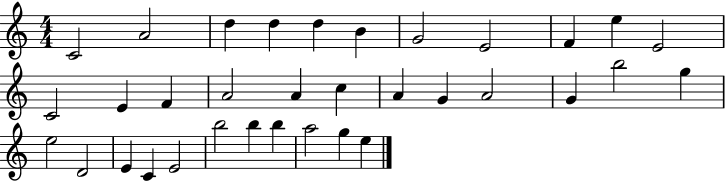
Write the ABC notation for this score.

X:1
T:
M:4/4
L:1/8
K:C
C4 A4 | d2 d2 d2 B2 | G4 E4 | F2 e2 E4 |
C4 E2 F2 | A4 A2 c2 | A2 G2 A4 | G2 b4 g2 |
e4 D4 | E2 C2 E4 | b4 b2 b2 | a4 g2 e2 |]